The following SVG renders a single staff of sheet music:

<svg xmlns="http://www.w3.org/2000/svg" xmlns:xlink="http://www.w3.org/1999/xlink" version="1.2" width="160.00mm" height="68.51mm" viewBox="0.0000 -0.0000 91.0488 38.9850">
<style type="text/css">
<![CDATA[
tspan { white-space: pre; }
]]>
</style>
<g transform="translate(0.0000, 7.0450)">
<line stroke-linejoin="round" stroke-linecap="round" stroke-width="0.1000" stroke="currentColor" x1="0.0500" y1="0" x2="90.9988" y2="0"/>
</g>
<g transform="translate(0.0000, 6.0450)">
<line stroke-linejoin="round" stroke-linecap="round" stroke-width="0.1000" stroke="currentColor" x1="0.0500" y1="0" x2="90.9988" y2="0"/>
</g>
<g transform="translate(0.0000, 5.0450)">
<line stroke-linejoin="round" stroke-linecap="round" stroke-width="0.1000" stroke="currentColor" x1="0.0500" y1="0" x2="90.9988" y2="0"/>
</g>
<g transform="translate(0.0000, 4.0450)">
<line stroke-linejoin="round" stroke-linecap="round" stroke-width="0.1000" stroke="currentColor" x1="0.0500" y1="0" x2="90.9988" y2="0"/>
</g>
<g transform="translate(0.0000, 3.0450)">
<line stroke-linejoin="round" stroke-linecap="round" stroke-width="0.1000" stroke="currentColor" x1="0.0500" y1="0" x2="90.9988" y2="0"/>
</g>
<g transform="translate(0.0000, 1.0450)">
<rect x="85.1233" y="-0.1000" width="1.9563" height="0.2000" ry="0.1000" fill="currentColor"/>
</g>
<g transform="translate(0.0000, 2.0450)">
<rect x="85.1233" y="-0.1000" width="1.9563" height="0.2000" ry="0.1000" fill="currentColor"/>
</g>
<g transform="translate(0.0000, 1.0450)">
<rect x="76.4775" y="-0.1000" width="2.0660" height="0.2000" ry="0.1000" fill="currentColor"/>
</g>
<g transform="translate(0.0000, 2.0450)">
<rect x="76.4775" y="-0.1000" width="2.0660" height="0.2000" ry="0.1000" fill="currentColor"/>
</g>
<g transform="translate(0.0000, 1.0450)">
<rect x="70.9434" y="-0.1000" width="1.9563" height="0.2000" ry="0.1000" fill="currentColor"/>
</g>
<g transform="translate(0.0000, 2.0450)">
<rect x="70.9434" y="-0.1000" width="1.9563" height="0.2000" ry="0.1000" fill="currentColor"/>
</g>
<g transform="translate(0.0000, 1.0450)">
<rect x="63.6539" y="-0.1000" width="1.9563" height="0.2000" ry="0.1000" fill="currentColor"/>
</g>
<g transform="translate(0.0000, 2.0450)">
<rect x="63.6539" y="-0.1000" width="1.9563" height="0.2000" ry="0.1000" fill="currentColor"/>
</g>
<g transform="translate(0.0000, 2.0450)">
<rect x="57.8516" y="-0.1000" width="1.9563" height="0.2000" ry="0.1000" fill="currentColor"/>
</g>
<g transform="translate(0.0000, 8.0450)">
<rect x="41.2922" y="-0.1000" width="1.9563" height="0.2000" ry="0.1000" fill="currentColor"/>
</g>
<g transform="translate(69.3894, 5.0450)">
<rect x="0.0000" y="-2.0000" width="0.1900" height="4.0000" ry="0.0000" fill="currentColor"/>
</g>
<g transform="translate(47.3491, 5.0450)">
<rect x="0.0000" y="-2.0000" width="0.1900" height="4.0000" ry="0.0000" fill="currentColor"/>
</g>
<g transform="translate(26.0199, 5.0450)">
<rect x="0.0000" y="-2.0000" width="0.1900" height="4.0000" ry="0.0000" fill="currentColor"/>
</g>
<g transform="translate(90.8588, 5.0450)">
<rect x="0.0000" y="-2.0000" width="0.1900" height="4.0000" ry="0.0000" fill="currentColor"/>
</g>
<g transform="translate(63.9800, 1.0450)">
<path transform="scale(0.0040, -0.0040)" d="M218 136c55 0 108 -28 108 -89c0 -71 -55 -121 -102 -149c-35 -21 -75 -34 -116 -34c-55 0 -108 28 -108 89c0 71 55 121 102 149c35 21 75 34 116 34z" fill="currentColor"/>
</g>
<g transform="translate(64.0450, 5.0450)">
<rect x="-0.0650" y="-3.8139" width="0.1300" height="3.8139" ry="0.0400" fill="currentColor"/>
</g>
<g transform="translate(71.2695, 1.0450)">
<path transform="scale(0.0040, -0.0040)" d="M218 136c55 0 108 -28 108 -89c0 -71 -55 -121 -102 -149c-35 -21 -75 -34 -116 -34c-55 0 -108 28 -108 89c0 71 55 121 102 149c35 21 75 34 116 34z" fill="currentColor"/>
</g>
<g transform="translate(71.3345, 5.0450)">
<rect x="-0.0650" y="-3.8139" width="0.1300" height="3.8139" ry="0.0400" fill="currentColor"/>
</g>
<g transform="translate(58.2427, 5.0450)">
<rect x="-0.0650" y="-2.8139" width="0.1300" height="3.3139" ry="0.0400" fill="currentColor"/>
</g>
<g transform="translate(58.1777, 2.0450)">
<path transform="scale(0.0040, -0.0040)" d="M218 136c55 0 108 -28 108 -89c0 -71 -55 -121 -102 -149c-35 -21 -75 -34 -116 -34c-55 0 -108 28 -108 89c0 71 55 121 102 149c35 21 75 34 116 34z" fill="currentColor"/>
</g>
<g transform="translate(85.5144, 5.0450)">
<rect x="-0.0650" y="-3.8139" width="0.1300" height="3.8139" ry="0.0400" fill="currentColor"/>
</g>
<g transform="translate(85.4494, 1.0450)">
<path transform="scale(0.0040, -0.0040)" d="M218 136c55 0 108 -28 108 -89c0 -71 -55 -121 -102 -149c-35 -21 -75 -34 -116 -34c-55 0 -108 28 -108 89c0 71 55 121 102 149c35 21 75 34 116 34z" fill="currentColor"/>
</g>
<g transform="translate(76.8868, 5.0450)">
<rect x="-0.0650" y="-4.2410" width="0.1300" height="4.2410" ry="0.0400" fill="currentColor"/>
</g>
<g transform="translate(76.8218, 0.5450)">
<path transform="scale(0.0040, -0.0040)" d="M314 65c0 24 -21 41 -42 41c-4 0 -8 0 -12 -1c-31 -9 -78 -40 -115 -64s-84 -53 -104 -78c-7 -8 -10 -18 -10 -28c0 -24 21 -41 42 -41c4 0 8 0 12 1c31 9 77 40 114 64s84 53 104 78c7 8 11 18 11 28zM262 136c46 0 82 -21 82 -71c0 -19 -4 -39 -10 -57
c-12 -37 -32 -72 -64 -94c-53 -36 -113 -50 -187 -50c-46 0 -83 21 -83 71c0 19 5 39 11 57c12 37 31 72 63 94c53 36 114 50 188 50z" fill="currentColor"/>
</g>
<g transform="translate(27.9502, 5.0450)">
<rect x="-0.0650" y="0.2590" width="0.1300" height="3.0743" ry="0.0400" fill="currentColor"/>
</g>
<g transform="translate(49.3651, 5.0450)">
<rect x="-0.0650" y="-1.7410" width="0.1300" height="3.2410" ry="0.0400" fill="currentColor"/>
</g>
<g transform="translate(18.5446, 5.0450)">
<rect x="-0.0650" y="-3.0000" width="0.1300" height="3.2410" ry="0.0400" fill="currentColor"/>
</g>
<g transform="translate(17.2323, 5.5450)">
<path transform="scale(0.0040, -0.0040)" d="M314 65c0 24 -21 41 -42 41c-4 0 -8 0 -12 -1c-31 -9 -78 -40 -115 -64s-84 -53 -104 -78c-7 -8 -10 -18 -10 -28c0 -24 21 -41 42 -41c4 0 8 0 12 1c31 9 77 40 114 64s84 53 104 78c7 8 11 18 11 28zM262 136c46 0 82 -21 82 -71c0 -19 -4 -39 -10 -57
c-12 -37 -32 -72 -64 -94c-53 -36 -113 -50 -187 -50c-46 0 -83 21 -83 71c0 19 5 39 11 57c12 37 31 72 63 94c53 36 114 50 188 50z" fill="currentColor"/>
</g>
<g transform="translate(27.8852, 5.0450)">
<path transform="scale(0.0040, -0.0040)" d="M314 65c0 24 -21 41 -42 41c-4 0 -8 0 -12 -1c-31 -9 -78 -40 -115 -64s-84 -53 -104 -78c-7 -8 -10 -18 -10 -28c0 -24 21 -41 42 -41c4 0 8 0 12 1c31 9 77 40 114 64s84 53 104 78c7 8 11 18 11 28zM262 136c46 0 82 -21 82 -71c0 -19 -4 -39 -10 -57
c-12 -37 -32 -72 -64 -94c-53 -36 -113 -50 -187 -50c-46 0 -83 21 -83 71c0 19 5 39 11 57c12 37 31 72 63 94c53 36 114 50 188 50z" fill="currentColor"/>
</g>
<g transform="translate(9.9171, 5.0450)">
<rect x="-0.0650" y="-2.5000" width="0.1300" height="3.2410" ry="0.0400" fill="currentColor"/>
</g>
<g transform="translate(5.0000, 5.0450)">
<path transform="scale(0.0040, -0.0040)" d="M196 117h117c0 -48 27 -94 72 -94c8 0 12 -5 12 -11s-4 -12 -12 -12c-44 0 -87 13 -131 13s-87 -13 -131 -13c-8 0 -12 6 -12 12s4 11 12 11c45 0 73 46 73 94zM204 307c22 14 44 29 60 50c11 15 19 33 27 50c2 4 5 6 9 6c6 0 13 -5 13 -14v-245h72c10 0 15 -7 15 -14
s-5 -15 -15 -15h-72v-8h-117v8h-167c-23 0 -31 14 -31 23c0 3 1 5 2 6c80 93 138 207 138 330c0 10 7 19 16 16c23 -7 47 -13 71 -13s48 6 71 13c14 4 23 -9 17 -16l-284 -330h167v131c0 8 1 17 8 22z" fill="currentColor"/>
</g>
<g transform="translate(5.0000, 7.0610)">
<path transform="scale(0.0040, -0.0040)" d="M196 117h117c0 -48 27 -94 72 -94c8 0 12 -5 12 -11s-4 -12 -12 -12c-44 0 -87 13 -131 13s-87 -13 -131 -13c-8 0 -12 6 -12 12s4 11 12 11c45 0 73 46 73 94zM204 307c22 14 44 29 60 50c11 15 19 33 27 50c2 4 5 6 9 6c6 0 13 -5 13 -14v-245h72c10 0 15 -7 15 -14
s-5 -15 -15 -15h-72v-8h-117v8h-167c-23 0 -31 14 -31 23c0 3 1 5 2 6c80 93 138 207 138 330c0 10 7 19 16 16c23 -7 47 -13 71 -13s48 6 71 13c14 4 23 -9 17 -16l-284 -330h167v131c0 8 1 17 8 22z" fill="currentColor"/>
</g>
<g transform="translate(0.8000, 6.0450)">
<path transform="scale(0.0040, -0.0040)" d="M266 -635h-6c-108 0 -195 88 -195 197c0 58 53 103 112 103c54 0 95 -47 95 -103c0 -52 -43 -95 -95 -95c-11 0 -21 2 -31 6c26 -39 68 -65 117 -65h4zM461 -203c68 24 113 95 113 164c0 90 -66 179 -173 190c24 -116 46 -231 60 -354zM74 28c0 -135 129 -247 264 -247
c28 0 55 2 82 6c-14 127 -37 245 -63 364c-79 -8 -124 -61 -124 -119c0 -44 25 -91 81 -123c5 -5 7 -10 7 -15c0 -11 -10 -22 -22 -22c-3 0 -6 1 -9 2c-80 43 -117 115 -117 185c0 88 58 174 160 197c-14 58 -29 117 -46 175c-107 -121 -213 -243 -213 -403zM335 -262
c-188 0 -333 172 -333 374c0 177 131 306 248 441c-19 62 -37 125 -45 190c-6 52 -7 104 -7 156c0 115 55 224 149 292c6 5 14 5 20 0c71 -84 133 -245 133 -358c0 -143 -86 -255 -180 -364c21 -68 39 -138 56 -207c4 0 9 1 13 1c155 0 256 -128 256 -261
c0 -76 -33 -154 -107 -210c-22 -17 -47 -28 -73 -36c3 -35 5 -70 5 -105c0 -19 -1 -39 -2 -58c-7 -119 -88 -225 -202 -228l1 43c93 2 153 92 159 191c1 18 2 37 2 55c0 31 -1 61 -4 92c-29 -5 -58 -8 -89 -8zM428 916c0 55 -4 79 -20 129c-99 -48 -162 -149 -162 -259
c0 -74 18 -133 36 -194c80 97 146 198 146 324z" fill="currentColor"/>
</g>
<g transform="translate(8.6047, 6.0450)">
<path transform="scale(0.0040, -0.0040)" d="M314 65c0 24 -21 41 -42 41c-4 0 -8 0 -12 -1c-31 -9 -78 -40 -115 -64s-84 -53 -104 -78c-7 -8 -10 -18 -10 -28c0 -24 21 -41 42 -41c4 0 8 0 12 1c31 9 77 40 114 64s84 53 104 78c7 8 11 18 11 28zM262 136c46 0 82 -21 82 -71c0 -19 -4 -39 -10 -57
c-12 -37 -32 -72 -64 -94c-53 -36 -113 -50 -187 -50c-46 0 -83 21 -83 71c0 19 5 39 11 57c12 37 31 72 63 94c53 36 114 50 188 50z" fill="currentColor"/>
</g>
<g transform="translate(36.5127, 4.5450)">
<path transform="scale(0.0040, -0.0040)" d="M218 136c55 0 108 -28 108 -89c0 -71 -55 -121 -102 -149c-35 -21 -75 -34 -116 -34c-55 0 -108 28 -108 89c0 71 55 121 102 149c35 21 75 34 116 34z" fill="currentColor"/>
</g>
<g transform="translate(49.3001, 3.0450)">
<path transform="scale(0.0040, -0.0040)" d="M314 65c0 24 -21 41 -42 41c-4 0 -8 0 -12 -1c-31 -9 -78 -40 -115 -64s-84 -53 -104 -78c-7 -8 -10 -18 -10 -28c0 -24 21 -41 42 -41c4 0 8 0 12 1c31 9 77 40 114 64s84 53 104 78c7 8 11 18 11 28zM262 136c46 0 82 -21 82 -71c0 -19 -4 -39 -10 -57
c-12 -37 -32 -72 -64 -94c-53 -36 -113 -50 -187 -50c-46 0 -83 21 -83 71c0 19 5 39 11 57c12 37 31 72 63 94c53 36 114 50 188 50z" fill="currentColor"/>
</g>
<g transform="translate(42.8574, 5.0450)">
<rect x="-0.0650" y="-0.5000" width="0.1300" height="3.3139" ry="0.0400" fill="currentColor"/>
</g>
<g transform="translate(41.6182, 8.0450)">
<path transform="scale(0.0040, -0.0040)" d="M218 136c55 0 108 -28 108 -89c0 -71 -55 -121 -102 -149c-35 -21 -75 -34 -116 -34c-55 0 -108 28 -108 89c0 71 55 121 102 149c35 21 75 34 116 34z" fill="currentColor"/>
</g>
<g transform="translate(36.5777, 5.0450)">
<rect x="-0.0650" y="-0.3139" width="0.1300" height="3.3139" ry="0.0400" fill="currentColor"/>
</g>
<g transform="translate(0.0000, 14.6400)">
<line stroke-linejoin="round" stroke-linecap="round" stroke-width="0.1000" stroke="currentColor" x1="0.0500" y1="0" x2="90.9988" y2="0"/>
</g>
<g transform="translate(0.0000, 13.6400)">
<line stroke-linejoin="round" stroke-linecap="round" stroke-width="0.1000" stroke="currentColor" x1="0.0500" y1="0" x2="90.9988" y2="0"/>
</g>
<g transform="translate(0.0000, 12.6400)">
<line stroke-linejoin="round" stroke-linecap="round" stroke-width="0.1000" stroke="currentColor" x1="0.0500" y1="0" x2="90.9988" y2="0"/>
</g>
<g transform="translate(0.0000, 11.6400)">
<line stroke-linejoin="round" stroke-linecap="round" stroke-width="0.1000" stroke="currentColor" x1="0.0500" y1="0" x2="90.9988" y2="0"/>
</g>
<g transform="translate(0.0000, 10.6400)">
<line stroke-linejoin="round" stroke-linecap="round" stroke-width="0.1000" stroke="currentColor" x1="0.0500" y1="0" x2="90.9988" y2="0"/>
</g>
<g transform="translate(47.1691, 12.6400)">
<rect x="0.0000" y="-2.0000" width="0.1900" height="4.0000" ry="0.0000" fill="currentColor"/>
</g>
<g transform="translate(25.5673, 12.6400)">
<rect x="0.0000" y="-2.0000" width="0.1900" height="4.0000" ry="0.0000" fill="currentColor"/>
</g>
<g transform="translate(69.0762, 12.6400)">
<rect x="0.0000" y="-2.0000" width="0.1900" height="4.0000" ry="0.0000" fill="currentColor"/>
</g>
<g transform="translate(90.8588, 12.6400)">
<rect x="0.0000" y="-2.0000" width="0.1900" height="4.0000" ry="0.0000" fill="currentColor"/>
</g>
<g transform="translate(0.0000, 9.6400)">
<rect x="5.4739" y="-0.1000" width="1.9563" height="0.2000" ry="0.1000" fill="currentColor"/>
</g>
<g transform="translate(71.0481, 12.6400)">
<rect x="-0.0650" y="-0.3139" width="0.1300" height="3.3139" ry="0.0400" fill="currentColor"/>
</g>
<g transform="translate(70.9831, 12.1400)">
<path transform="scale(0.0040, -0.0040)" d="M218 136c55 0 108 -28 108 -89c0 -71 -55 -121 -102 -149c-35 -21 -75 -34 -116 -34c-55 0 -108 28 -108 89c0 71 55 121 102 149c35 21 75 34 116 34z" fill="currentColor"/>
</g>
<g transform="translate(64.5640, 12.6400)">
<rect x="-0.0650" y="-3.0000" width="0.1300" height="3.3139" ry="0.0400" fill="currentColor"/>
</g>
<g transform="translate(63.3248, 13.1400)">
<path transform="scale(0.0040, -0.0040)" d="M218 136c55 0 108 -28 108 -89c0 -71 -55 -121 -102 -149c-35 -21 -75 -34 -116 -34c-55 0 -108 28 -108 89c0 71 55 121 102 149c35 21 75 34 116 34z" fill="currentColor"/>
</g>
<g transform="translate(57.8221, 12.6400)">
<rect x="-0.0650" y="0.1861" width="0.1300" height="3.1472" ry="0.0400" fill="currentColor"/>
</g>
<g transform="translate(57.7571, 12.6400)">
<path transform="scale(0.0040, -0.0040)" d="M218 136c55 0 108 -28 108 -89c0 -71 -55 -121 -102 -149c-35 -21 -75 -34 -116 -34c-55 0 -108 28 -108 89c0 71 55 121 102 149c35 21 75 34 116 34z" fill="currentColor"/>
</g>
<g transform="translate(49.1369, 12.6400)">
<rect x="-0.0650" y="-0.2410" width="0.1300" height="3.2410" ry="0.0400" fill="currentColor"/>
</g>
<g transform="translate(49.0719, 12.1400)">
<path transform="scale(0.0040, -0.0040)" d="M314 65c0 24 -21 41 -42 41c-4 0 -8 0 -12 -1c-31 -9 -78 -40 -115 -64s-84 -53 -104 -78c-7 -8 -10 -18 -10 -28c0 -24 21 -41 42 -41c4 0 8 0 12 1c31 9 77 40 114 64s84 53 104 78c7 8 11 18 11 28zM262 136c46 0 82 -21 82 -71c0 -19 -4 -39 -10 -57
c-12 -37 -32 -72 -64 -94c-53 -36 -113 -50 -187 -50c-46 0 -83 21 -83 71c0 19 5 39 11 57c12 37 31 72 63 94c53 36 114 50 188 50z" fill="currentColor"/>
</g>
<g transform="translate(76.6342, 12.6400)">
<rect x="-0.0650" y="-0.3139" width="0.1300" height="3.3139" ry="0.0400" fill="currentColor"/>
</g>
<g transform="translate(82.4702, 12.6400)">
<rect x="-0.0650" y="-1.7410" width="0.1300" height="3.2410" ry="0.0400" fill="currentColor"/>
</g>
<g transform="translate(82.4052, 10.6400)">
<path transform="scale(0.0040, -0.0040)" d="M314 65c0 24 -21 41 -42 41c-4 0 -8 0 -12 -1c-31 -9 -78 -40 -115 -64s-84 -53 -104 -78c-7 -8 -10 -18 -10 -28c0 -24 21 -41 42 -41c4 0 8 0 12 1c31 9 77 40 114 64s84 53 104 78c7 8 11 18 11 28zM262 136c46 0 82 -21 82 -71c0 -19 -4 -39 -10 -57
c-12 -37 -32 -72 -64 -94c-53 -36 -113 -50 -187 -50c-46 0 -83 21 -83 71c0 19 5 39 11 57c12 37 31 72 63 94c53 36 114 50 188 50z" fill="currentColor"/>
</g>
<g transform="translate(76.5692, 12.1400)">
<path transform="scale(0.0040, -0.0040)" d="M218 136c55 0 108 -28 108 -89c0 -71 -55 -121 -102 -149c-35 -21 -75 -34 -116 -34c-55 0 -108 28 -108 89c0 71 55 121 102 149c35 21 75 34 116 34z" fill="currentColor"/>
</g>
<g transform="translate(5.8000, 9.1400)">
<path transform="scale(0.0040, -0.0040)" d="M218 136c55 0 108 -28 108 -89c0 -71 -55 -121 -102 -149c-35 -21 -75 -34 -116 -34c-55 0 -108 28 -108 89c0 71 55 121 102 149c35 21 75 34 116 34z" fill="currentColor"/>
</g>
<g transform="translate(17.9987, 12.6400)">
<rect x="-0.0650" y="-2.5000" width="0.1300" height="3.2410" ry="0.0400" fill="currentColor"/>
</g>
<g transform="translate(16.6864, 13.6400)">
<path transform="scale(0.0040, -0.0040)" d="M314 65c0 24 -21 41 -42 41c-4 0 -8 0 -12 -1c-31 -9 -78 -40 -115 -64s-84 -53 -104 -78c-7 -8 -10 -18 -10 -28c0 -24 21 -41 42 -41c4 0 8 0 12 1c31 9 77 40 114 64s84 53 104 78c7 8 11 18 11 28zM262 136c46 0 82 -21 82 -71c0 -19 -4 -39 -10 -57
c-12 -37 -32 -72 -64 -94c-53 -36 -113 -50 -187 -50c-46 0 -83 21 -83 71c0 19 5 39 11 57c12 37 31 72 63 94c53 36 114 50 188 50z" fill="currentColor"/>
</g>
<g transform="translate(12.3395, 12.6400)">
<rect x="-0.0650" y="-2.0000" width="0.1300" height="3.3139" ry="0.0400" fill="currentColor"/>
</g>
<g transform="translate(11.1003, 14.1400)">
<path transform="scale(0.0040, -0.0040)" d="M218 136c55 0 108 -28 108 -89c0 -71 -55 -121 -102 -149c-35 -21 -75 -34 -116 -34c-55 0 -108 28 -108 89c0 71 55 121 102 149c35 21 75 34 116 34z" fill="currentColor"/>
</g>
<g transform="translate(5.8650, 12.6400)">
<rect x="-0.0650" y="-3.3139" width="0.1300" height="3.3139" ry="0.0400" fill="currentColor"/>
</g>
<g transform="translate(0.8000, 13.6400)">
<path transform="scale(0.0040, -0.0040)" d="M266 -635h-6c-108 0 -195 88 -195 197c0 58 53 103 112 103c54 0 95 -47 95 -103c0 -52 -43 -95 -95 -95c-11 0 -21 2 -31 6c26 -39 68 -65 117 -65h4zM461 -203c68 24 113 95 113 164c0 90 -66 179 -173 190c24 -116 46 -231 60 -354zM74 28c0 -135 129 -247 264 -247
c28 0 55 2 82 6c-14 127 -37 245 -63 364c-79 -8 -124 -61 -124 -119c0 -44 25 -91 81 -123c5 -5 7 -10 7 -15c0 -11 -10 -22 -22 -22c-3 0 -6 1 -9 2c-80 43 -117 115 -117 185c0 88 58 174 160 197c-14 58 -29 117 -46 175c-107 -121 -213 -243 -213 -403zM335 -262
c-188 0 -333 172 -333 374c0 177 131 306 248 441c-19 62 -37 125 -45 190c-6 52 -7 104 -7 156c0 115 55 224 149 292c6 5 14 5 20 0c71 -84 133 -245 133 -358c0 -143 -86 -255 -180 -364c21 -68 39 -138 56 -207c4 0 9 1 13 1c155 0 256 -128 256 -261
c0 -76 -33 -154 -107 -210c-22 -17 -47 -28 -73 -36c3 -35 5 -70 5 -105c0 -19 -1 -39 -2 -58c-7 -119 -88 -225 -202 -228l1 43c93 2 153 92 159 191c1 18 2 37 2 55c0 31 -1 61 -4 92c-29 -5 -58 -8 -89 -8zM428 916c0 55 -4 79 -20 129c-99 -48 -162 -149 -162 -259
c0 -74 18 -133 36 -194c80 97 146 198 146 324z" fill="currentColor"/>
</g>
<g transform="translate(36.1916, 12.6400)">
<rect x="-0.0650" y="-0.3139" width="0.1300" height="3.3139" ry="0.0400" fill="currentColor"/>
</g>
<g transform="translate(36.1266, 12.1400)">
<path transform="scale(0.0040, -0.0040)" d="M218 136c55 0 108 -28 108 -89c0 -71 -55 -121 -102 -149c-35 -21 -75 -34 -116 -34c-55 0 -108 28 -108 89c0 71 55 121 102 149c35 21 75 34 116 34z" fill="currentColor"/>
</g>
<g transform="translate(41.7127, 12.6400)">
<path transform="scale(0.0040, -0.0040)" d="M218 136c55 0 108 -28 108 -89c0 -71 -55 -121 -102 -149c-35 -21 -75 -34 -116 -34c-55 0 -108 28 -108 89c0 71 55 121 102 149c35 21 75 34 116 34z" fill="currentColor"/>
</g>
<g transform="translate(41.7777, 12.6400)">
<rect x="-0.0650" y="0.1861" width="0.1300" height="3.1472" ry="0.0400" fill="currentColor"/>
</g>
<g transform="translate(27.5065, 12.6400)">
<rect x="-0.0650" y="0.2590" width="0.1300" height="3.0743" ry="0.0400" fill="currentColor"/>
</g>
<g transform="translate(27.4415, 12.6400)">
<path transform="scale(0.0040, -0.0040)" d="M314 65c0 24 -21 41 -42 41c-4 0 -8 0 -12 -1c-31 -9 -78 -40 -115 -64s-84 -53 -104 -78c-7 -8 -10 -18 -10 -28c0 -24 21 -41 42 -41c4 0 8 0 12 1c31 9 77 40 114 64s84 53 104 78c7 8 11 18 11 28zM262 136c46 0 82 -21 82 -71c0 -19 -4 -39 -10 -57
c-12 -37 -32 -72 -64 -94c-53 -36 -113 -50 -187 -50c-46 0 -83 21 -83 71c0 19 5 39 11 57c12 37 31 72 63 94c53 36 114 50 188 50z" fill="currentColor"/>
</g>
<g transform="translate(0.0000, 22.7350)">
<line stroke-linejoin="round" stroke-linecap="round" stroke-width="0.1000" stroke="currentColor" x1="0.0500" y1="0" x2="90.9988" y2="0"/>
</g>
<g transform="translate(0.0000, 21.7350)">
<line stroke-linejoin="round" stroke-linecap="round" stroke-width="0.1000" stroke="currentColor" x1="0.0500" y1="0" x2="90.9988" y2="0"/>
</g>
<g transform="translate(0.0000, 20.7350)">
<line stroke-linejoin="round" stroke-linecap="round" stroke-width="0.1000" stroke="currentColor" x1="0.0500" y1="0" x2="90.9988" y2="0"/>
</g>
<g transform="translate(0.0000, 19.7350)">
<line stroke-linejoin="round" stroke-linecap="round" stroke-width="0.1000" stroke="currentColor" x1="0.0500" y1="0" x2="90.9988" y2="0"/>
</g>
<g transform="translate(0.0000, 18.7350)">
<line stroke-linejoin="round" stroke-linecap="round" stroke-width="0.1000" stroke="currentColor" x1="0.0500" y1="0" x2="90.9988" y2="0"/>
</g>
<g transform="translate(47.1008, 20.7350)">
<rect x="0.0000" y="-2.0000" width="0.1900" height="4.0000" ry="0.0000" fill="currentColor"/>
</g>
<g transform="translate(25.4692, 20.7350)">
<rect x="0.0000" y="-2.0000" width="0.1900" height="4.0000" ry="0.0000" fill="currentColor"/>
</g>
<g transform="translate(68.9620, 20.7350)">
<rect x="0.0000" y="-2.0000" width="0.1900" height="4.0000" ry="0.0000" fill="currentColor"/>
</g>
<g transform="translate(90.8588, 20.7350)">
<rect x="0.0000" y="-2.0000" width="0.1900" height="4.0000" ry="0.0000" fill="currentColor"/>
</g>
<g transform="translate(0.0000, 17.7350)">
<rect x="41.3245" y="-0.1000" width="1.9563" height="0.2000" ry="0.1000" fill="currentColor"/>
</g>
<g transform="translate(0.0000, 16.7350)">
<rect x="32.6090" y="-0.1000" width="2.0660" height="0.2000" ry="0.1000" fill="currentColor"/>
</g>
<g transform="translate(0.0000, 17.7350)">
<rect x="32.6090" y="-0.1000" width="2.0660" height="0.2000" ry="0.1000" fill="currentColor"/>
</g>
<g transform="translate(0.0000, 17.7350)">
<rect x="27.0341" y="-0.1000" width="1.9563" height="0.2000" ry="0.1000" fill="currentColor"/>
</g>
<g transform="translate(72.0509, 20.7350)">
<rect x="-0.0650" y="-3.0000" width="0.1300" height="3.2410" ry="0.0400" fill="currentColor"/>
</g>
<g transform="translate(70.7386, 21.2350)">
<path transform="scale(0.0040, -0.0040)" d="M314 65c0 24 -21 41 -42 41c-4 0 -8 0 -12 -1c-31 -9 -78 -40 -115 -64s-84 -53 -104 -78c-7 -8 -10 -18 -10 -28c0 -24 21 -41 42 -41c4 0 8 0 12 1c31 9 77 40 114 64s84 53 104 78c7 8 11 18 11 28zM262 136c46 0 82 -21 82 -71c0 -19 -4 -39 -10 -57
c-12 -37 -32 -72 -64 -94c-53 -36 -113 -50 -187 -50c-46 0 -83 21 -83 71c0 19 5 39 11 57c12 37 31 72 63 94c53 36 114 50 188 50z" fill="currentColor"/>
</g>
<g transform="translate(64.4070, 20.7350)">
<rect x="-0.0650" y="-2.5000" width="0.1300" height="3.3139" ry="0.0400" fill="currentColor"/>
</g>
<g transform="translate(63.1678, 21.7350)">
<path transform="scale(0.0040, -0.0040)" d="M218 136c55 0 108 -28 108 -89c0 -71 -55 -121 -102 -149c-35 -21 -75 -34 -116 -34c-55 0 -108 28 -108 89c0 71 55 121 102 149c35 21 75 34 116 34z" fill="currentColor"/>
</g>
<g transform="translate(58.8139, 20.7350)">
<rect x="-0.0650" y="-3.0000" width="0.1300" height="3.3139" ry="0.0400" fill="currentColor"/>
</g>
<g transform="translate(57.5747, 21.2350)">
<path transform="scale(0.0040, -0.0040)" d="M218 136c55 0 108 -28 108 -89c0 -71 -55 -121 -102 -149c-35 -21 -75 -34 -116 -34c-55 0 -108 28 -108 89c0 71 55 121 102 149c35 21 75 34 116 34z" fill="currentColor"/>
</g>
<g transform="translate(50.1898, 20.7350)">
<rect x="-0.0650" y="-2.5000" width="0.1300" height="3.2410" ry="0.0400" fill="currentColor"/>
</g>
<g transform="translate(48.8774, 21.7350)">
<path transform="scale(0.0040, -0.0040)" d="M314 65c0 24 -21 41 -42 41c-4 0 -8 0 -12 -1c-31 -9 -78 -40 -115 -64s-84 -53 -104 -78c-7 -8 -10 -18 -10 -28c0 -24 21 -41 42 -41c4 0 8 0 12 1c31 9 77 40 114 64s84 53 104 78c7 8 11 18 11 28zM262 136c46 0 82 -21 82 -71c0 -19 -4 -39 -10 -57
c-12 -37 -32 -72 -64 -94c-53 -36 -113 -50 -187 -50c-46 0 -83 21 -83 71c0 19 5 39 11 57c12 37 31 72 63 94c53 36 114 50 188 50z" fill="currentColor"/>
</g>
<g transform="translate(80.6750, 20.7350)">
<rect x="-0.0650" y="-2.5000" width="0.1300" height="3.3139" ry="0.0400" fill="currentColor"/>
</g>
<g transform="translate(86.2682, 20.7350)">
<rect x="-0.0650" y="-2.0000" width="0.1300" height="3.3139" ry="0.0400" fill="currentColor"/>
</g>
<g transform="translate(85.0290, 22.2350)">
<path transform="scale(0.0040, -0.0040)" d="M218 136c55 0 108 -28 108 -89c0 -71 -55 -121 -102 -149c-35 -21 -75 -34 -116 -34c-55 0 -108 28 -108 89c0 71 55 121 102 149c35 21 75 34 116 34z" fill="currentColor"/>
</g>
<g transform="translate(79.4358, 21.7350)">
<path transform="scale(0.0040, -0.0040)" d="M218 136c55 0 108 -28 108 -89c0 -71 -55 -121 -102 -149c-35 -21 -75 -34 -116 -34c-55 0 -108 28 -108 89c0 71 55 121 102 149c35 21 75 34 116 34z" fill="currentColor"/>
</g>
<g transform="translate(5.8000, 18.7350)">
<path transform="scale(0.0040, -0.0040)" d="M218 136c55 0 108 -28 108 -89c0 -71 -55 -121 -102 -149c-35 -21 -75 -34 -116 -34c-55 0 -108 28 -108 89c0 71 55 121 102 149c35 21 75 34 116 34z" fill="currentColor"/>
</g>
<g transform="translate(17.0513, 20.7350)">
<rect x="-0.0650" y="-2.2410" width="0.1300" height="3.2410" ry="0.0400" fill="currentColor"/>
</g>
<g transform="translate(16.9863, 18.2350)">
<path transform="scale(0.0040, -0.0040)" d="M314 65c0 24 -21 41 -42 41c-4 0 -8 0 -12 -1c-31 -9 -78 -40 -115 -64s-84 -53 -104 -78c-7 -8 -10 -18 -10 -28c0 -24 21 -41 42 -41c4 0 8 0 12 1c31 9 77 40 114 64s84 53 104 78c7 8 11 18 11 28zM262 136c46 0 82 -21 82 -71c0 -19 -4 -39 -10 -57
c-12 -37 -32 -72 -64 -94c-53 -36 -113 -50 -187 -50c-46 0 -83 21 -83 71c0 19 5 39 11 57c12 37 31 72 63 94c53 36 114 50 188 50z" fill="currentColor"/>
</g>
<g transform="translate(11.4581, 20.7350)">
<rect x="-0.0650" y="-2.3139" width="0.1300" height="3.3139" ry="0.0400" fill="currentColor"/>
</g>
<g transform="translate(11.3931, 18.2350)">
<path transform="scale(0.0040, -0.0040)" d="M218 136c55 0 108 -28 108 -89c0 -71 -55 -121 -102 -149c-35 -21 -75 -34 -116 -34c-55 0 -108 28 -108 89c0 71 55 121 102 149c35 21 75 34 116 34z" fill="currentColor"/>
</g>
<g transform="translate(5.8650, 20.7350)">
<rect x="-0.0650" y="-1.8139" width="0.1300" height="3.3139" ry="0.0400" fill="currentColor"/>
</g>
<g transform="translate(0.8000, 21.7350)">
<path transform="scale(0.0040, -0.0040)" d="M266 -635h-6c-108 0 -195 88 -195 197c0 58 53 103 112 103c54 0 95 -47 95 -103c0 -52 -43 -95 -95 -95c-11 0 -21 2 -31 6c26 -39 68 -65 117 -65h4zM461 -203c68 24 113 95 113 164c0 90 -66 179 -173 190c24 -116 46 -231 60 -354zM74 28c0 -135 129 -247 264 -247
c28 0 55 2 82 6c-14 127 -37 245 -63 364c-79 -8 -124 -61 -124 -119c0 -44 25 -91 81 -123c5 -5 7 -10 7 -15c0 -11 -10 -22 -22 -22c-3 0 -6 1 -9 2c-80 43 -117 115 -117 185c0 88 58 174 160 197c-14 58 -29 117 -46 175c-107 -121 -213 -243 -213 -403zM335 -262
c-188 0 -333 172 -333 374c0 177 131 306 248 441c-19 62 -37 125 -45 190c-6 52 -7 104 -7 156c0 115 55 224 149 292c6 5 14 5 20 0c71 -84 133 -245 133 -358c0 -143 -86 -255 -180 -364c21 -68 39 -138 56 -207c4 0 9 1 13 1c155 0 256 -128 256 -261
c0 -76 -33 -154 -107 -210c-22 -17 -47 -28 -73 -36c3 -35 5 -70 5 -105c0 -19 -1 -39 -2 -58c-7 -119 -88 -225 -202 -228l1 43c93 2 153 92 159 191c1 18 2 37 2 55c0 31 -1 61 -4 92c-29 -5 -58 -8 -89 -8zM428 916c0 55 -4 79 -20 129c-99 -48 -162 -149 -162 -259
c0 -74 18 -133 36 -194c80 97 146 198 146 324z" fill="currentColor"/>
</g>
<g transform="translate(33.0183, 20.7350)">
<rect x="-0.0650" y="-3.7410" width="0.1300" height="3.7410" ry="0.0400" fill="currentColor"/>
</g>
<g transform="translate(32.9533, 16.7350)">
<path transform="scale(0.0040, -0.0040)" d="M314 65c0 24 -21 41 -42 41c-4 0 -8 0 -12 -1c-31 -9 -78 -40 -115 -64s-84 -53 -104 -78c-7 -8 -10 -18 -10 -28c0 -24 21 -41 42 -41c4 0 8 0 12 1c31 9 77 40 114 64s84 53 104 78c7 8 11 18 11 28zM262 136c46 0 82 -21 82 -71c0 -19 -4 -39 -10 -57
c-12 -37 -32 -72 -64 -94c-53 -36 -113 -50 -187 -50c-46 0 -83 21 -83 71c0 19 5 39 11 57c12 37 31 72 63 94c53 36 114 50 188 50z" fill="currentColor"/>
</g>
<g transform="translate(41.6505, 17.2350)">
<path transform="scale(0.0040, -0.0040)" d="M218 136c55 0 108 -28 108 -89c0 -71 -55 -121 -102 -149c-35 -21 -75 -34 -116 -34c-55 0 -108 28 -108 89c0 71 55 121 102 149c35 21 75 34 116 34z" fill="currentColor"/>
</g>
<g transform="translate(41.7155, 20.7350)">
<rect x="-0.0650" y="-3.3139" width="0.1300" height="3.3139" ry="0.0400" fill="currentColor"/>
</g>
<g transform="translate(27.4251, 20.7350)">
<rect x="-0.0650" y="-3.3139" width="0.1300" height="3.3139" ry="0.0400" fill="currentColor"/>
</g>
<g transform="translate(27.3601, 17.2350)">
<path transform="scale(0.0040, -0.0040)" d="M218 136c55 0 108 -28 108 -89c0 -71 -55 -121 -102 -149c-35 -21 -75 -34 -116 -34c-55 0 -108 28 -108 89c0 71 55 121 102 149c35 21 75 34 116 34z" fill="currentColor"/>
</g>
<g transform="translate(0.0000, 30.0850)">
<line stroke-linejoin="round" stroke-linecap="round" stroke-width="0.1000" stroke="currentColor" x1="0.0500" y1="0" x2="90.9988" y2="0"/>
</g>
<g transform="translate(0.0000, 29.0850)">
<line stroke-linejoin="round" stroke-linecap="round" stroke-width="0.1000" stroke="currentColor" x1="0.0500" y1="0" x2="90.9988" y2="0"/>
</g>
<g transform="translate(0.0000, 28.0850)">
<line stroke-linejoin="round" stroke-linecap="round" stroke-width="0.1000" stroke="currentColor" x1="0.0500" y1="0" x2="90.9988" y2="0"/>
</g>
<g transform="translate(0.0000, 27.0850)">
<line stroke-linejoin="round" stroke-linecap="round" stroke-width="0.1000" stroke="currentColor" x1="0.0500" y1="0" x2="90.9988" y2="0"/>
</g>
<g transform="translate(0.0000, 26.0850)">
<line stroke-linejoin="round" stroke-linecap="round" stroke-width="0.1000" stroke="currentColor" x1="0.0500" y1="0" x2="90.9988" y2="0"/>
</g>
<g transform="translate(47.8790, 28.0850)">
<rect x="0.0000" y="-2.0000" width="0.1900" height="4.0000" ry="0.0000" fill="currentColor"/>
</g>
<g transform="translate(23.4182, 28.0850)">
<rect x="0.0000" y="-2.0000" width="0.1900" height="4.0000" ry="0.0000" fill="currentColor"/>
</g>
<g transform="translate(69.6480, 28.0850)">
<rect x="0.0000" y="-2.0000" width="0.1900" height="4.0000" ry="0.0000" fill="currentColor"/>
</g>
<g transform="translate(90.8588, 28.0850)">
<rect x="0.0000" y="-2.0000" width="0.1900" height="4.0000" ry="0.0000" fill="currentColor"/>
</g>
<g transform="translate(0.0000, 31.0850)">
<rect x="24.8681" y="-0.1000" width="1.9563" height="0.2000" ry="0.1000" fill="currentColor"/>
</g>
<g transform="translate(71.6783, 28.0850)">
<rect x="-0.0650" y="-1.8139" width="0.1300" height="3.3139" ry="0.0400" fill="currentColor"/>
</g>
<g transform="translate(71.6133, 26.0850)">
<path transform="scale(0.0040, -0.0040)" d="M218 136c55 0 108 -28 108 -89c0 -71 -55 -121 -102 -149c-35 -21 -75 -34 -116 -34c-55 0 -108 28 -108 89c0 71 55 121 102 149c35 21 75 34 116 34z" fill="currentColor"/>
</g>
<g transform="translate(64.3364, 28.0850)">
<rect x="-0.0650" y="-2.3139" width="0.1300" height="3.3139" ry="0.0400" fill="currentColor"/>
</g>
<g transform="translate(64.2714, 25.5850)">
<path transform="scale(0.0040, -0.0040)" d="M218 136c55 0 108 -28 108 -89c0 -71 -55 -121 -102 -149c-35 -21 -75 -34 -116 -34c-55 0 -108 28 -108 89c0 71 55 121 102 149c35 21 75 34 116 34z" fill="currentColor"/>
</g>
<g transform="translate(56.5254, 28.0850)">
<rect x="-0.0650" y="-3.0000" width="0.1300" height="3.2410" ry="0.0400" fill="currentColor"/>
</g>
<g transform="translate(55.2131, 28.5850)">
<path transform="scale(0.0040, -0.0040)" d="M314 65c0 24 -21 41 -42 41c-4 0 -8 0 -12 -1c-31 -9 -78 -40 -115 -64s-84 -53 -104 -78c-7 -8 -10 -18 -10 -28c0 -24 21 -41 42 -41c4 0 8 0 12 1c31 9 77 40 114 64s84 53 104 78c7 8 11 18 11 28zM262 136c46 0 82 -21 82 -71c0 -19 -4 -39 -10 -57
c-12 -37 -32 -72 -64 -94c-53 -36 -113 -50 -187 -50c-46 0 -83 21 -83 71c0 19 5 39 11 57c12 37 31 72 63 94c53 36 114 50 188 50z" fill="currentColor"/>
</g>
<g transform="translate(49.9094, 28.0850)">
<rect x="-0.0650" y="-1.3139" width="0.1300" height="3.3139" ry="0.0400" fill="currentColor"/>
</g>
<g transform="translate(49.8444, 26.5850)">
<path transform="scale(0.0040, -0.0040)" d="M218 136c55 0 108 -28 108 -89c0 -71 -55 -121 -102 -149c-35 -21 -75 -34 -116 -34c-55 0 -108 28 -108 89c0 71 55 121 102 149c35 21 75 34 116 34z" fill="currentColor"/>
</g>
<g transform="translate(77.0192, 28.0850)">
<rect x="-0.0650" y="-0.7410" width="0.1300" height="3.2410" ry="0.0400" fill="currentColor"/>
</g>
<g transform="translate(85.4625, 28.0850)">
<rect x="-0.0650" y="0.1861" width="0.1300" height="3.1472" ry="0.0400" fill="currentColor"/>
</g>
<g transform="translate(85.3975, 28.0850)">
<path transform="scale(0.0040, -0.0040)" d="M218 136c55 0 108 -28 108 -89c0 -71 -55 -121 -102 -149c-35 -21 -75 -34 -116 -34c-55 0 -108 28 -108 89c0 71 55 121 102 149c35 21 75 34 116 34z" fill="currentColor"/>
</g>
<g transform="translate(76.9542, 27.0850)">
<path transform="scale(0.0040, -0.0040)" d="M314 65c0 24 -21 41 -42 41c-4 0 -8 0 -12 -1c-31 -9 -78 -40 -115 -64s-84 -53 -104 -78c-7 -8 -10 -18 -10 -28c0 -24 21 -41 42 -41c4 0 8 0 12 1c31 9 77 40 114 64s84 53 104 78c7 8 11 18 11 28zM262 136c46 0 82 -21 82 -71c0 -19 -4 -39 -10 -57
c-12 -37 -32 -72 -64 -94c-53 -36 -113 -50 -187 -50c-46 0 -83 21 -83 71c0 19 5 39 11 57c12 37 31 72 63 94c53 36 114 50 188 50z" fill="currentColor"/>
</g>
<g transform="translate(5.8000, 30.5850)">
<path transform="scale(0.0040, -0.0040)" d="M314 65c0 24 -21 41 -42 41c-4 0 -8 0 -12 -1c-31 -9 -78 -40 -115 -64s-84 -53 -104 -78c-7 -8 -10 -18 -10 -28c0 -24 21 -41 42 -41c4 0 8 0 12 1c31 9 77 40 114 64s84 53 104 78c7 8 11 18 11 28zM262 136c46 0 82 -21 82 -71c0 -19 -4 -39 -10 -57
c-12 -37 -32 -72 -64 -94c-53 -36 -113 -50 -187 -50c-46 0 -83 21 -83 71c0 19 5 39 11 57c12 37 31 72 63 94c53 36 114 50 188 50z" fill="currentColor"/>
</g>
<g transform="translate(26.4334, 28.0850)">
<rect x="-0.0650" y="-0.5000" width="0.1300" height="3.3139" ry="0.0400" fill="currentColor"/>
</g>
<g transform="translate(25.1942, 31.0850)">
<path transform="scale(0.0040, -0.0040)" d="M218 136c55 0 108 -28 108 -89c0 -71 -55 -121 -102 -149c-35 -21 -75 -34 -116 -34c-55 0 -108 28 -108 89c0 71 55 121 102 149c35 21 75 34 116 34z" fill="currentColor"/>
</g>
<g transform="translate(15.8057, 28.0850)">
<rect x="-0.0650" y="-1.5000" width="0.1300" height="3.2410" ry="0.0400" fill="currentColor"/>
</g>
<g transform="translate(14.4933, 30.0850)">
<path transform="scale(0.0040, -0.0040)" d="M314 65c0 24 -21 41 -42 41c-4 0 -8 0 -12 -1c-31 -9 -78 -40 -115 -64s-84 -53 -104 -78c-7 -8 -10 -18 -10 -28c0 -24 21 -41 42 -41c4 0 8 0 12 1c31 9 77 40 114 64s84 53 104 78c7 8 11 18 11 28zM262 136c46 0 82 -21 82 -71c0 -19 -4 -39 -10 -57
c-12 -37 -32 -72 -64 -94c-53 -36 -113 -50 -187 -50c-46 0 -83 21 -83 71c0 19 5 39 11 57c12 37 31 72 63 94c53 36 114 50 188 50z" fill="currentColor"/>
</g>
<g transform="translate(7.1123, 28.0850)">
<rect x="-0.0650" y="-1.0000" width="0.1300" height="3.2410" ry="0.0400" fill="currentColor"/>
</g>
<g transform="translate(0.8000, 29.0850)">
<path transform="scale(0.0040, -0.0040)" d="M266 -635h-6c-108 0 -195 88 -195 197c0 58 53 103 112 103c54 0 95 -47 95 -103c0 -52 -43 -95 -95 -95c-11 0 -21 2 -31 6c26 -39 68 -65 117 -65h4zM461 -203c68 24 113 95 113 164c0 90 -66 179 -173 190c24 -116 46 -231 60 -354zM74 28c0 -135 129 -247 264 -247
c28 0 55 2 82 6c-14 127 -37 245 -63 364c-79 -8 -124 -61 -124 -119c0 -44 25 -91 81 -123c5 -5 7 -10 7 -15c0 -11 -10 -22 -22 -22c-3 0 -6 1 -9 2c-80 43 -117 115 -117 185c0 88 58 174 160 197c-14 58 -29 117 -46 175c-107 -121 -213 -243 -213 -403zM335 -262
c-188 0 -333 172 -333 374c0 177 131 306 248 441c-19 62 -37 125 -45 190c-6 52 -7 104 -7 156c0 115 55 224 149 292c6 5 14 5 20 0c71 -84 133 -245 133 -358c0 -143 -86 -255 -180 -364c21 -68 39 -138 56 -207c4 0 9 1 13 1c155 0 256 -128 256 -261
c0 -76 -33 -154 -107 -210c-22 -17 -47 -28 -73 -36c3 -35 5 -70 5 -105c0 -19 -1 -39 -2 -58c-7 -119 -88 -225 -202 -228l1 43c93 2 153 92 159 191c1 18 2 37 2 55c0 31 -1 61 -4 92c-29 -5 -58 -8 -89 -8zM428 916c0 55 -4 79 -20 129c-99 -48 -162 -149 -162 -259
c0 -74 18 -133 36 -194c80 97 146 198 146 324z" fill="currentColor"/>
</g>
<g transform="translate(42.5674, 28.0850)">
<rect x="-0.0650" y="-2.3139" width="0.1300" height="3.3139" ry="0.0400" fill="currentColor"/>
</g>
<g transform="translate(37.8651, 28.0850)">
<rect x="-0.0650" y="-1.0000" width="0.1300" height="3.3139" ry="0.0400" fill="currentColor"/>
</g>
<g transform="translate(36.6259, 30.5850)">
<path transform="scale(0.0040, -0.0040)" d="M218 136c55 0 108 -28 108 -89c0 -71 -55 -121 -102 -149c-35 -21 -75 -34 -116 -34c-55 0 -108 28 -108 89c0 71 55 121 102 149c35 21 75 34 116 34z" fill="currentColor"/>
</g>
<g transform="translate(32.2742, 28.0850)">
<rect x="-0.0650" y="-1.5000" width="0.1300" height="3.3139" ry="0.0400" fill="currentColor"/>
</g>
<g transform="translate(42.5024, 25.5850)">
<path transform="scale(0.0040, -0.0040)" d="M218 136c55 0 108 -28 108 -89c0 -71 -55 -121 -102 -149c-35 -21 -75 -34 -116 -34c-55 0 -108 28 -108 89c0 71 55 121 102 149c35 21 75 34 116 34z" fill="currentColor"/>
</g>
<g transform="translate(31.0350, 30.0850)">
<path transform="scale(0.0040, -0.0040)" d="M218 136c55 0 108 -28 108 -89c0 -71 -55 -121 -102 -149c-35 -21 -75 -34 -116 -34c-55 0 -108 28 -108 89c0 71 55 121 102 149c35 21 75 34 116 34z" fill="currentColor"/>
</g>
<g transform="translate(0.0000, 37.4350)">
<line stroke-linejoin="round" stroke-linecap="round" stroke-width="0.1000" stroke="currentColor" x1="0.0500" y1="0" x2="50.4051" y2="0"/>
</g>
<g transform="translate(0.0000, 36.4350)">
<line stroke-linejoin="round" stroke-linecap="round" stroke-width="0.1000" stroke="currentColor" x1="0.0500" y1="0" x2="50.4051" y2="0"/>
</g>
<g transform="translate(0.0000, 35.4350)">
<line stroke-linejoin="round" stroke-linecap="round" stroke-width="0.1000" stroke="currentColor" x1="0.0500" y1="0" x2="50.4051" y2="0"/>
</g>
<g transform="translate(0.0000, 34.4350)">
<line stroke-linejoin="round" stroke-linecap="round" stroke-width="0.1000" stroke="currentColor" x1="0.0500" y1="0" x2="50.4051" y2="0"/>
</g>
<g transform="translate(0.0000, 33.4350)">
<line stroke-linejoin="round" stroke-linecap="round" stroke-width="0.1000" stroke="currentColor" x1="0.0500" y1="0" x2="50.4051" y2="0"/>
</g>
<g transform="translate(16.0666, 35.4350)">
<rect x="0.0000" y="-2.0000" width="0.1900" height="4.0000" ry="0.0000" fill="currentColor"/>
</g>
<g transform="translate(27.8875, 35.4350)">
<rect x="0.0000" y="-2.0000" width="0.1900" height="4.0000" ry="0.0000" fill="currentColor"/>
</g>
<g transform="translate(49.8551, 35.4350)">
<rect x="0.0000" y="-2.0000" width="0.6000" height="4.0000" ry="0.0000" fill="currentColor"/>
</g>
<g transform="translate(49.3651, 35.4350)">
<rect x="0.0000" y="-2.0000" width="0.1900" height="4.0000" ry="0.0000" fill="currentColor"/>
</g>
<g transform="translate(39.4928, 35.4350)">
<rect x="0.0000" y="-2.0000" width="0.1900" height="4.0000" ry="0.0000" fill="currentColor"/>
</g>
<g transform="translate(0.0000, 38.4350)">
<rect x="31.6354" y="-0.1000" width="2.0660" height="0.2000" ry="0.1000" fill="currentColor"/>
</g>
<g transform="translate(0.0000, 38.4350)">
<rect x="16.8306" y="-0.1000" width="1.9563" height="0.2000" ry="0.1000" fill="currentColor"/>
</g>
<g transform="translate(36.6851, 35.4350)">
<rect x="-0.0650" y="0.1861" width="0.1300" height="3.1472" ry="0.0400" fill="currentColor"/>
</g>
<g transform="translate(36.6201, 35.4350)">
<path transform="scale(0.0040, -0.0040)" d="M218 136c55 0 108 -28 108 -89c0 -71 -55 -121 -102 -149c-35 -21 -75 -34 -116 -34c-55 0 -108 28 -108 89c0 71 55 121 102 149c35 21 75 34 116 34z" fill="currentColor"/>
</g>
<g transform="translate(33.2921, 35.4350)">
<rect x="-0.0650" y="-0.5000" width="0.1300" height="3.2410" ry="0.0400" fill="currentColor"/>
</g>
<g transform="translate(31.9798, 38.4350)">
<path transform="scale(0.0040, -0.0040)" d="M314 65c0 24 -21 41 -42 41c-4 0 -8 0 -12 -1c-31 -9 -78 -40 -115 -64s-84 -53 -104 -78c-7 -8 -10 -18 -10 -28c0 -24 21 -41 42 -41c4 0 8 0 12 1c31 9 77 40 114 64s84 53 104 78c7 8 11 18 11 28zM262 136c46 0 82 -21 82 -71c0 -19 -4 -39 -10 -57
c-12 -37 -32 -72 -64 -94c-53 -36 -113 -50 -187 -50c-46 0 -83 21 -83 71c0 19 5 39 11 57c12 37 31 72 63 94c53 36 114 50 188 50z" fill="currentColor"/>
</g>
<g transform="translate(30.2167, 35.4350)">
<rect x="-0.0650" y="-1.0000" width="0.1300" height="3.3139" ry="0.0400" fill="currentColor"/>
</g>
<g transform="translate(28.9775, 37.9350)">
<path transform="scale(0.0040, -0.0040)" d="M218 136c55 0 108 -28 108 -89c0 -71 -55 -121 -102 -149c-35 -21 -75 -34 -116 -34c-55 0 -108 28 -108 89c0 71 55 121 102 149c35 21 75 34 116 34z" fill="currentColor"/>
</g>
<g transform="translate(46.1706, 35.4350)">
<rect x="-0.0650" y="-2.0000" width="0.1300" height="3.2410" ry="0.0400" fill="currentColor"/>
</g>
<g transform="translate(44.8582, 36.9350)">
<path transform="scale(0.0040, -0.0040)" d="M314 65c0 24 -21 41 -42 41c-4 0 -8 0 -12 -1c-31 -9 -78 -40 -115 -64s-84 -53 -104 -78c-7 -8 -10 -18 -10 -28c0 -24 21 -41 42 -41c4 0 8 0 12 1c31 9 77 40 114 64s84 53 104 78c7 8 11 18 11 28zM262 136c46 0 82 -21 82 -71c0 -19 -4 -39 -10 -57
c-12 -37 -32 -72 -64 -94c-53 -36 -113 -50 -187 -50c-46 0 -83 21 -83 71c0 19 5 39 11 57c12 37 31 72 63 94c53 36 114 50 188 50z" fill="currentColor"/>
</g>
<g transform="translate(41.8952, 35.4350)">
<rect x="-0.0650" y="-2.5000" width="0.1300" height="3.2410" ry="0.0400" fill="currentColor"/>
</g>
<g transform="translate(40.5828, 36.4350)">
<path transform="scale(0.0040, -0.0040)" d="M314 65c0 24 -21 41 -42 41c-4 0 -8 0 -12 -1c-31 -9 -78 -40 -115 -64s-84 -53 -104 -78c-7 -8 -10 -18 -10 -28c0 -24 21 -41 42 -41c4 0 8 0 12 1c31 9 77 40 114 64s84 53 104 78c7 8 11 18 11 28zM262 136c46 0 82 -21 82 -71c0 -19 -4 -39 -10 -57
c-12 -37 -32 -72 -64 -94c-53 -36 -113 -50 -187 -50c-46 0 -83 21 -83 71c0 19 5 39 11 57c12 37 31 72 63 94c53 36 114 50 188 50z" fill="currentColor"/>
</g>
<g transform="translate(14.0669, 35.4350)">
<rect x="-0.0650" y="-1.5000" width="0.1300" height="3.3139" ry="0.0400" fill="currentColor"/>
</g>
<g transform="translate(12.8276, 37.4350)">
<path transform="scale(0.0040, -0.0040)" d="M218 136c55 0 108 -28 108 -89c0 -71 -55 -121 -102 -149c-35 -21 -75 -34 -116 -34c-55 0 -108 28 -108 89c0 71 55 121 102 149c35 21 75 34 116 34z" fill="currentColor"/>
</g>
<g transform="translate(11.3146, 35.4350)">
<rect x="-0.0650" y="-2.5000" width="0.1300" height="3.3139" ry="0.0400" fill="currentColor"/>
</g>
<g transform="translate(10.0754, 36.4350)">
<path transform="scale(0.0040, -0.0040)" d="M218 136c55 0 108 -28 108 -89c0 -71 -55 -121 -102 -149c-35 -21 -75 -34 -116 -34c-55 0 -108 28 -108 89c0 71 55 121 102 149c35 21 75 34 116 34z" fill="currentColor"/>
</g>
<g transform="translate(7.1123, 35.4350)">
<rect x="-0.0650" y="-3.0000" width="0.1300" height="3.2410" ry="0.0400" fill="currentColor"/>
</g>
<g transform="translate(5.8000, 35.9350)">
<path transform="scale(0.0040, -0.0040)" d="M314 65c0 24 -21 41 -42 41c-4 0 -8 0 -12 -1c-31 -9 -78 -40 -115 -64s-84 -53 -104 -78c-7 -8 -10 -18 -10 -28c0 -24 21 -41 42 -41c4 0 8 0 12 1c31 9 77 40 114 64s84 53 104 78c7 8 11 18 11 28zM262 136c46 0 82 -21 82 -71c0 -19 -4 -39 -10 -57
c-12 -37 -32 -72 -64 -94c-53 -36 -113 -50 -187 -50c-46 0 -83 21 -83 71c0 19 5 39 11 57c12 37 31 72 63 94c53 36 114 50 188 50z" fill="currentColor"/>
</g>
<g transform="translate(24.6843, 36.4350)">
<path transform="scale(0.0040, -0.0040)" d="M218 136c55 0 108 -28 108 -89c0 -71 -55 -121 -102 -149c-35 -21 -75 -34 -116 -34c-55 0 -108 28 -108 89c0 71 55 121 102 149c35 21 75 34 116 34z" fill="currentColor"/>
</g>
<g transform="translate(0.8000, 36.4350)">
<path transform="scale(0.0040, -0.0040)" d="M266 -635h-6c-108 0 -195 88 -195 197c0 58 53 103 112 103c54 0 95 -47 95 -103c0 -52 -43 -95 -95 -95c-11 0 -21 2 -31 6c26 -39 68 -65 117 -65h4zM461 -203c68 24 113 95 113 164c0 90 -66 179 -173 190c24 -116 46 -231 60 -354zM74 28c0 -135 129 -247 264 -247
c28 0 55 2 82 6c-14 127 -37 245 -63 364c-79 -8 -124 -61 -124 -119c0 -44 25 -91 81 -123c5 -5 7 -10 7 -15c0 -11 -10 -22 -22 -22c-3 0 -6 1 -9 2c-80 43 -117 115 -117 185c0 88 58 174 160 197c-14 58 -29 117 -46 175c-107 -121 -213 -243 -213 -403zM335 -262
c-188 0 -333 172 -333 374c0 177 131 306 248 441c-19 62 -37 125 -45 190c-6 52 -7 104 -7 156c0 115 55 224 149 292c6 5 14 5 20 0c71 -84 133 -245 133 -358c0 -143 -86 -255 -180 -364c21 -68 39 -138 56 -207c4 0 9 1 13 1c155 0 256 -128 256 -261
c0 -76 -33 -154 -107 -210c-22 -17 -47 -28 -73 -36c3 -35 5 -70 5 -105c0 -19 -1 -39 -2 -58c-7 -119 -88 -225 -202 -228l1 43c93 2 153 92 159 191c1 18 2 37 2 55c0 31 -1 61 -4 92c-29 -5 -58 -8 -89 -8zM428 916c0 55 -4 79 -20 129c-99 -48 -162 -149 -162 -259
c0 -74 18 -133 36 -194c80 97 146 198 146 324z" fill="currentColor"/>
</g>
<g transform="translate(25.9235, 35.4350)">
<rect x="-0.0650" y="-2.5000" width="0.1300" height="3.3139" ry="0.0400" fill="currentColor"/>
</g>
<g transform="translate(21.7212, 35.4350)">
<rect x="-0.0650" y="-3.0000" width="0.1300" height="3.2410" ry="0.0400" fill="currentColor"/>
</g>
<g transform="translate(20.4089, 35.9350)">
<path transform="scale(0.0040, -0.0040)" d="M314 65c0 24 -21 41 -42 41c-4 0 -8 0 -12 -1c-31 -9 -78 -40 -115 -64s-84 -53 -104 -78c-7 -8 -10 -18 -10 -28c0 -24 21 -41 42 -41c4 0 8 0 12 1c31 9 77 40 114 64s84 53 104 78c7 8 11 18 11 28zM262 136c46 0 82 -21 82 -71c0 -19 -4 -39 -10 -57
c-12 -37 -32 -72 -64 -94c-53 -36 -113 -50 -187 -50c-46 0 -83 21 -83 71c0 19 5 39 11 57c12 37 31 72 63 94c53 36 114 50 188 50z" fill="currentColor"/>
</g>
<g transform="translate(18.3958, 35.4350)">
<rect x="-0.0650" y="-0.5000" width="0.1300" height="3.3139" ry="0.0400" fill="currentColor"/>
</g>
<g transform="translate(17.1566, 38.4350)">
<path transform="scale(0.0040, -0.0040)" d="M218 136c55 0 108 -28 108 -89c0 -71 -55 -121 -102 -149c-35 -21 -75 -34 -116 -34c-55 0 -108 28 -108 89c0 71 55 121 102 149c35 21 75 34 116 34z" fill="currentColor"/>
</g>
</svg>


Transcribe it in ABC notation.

X:1
T:
M:4/4
L:1/8
K:C
G4 A4 | B4 c2 C2 | f4 a2 c'2 | c'2 d'4 c'2 |
b2 F2 G4 | B4 c2 B2 | c4 B2 A2 | c2 c2 f4 |
f2 g2 g4 | b2 c'4 b2 | G4 A2 G2 | A4 G2 F2 |
D4 E4 | C2 E2 D2 g2 | e2 A4 g2 | f2 d4 B2 |
A4 G2 E2 | C2 A4 G2 | D2 C4 B2 | G4 F4 |]